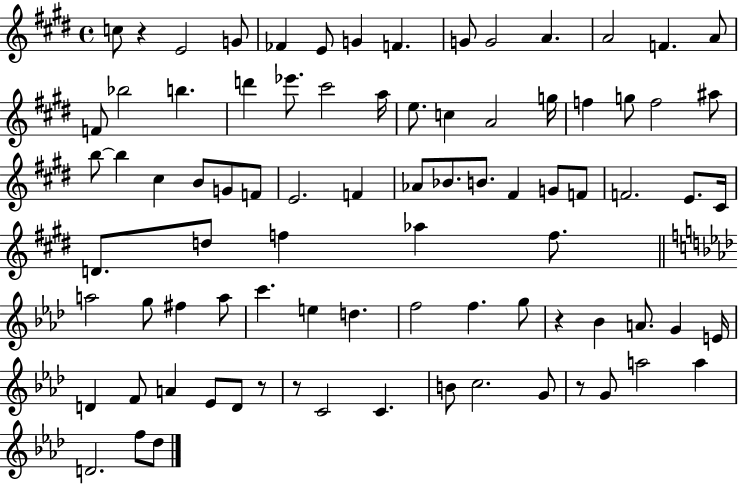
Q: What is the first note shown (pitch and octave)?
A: C5